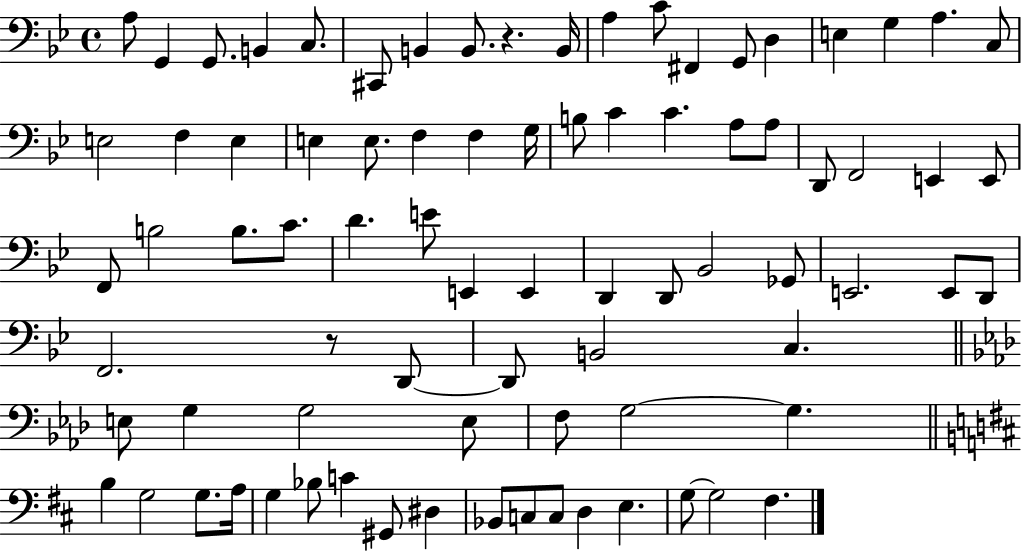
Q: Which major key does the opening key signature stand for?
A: Bb major